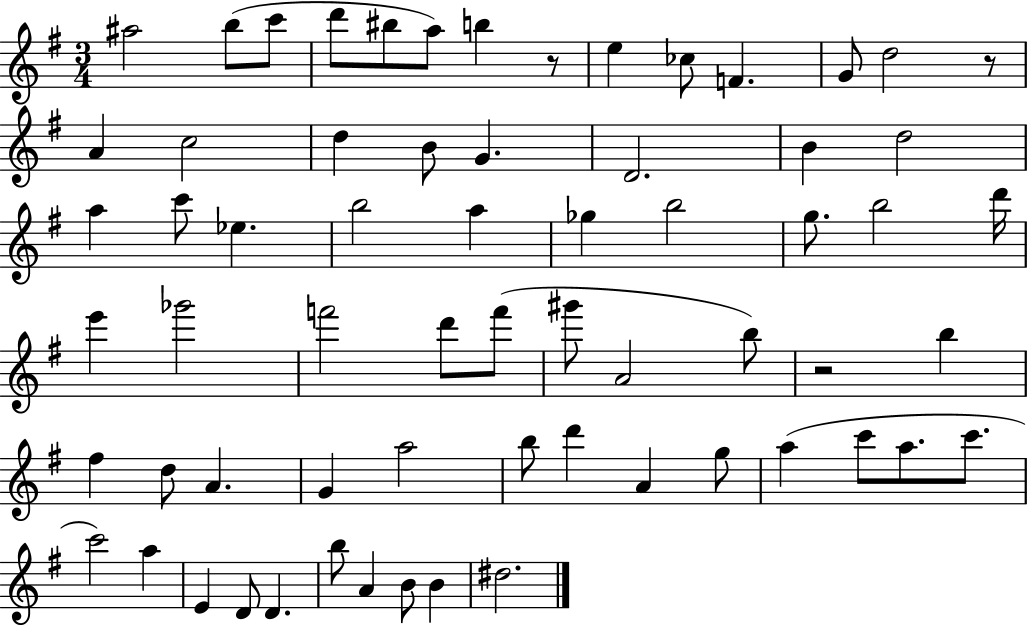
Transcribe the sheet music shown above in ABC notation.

X:1
T:
M:3/4
L:1/8
K:G
^a4 (b c' | d' ^b a) =b2 z | e2 _c =F3 | G d4 z |
A2 c4 | d2 B G3 | D6 | B2 d4 |
a2 c' _e3 | b4 a2 | _g2 b4 | g3/2 b4 d'/2 |
e'2 _g'4 | =f'4 d' (=f' | ^g' A4 b) | z4 b2 |
f2 d A3 | G2 a4 | b d'2 A2 g | (a2 c' a3/2 c'3/2 |
c'4) a2 | E2 D D3 | b A2 B B2 | ^d6 |]